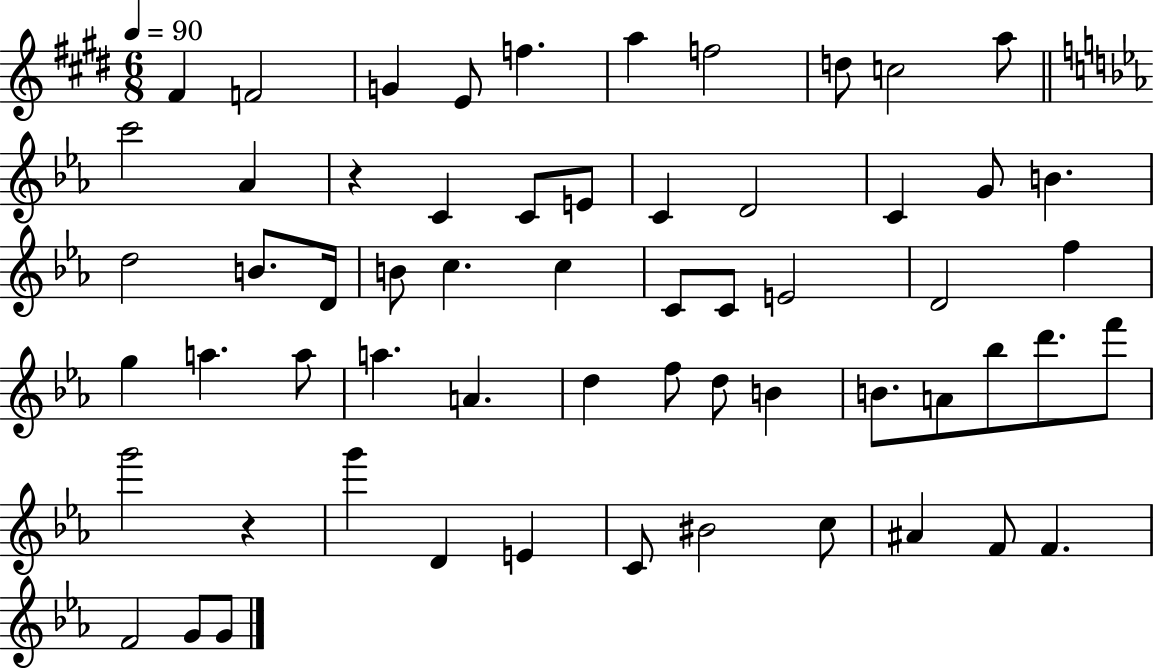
{
  \clef treble
  \numericTimeSignature
  \time 6/8
  \key e \major
  \tempo 4 = 90
  fis'4 f'2 | g'4 e'8 f''4. | a''4 f''2 | d''8 c''2 a''8 | \break \bar "||" \break \key ees \major c'''2 aes'4 | r4 c'4 c'8 e'8 | c'4 d'2 | c'4 g'8 b'4. | \break d''2 b'8. d'16 | b'8 c''4. c''4 | c'8 c'8 e'2 | d'2 f''4 | \break g''4 a''4. a''8 | a''4. a'4. | d''4 f''8 d''8 b'4 | b'8. a'8 bes''8 d'''8. f'''8 | \break g'''2 r4 | g'''4 d'4 e'4 | c'8 bis'2 c''8 | ais'4 f'8 f'4. | \break f'2 g'8 g'8 | \bar "|."
}